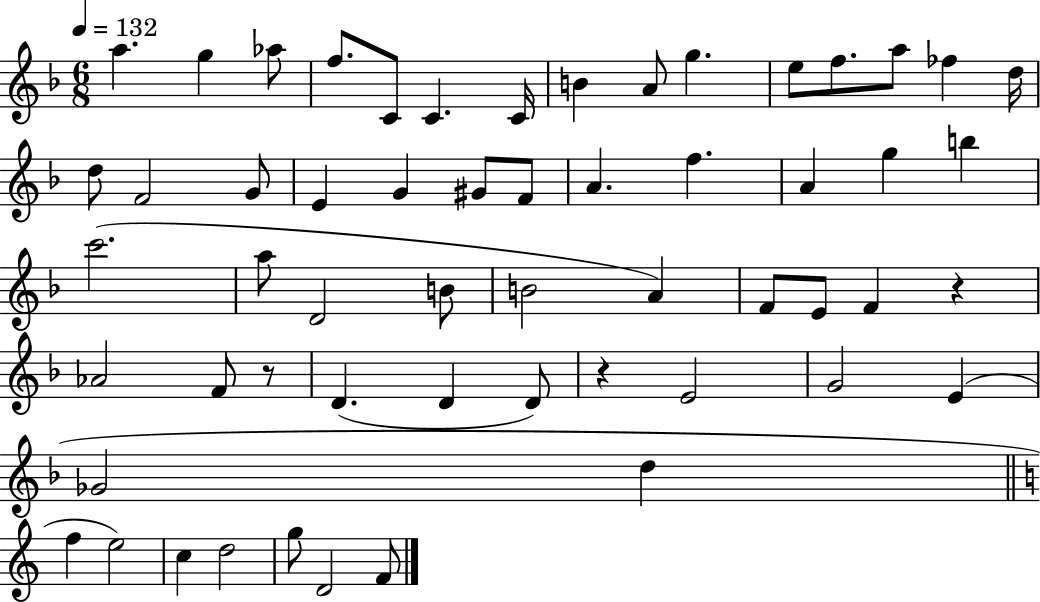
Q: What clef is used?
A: treble